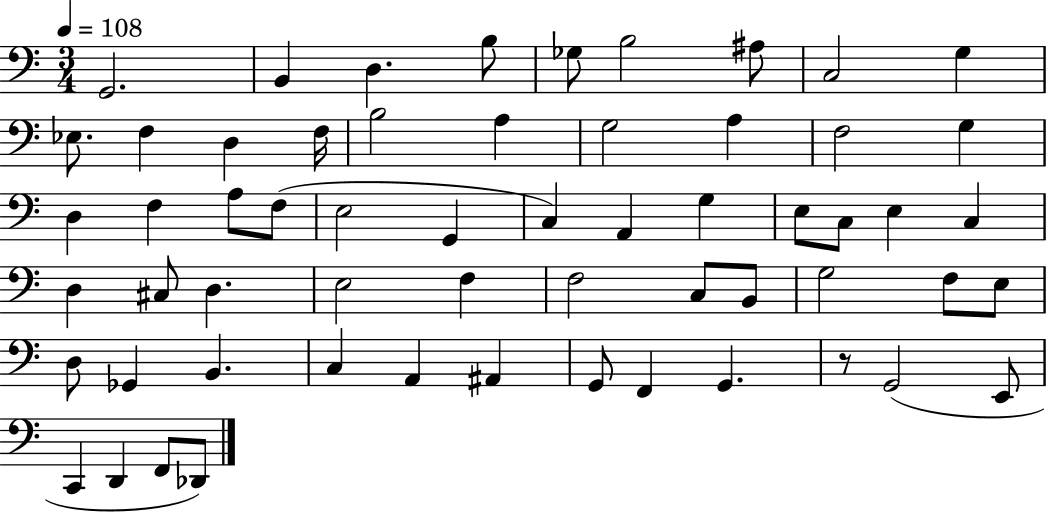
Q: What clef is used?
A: bass